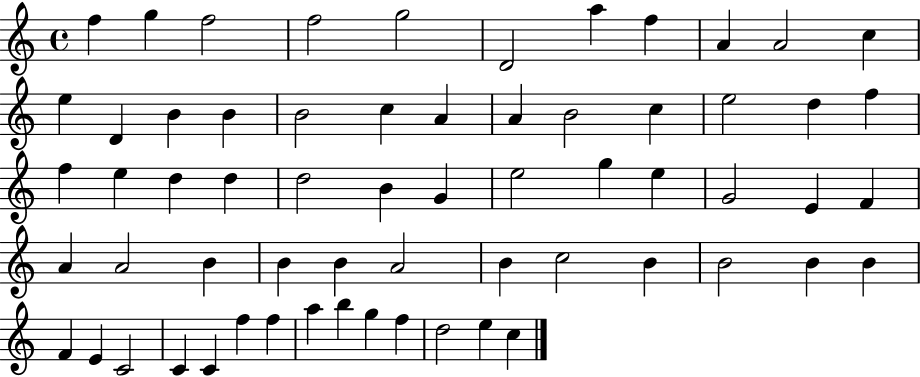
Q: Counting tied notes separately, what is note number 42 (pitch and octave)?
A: B4